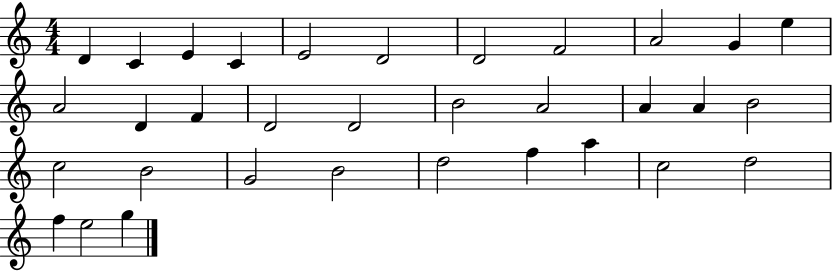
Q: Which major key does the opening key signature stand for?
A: C major